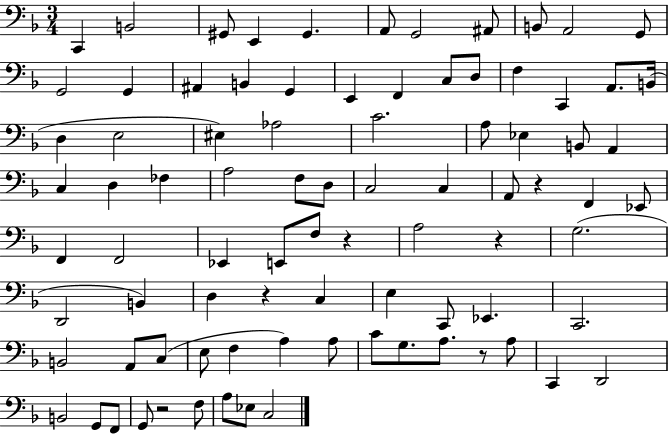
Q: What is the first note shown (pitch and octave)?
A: C2